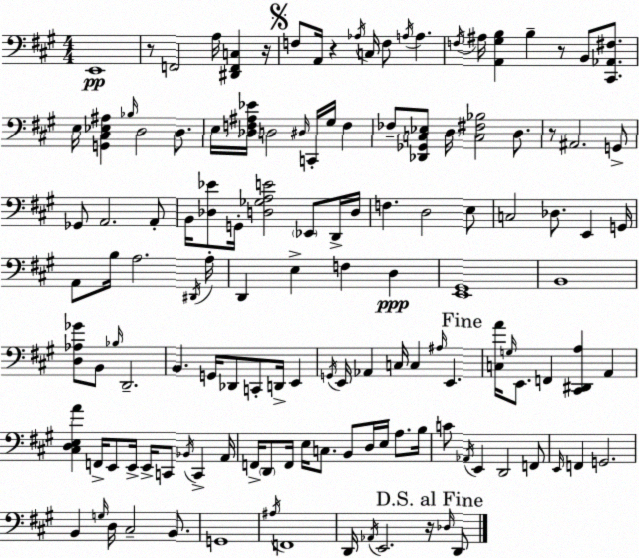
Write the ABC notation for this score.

X:1
T:
M:4/4
L:1/8
K:A clef=bass
!pp!E,,8 | z =F,,4 A,/2 [^D,,=F,,=C,]2 z/2 !segno!| =F, A,,/2 z2 {/_A,/2} =C,/2 =F, {/=A,/2} =A,3 | {/=F,/2} ^A,/2 [=A,,G,B,]2 !tenuto!B,2 z B,, [C,,_A,,^F,]3/2 |
E,/2 [=G,,C,_E,^A,]2 {_B,/2} D,4 D,3/2 | E,/2 [_D,=F,^A,_E]/2 =D,4 {^D,/2} .=C,,/2 G,/2 =F,2 | !tenuto!_F, [_D,,_G,,=C,_E,] =D,/2 [=C,^F,_B,]4 =D,3/2 | z ^A,,6 !accent!=G,, |
_G,, A,,6 .A,, | B,,/2 [_D,_E] .=G,,/2 [=D,_G,A,=E]4 _E,, !accent!=D,,/2 =D,/2 | =F,3 D,4 E, | =C,4 _D,3/2 E,,2 =G,,/2 |
A,, B,/2 A,6 {/^D,,/2} .A,/2 | D,,2 !accent!E,2 =F,2 !ppp!D,2 | [E,,G,,]8 | B,,8 |
[D,_A,_G] B,, {_B,/2} !tenuto!D,,6 | B,,3 =G,,/2 _D,, .=C,, !accent!=D,,/2 E,,2 | {/=G,,/2} E,,/2 _A,,2 =C,/2 =C,2 {^A,/2} E,,3 "^Fine"| [=C,A]/2 {=G,/2} E,,3/2 =F,,2 [^C,,^D,,A,]2 A,,2 |
[C,D,E,A]2 !accent!=F,,/2 E,, !accent!E,,/2 !accent!E,,/2 =C,, {/_B,,/2} !accent!=C,,2 A,,/2 | !accent!=F,,/2 D,, =F,,/2 E,/2 =C,3/2 B,, D,/2 E,/2 A,3/2 B,/2 | =C {/_A,,/2} E,,2 D,,4 =F,, | {E,,/2} =F,,2 =G,,6 |
B,,2 {=G,/2} D,/2 !tenuto!C,4 B,,3/2 | =G,,8 | {/^A,/2} =F,,8 | D,,/2 {/_A,,/2} E,,6 z/2 {_D,/2} =D,, "^D.S. al Fine"|]